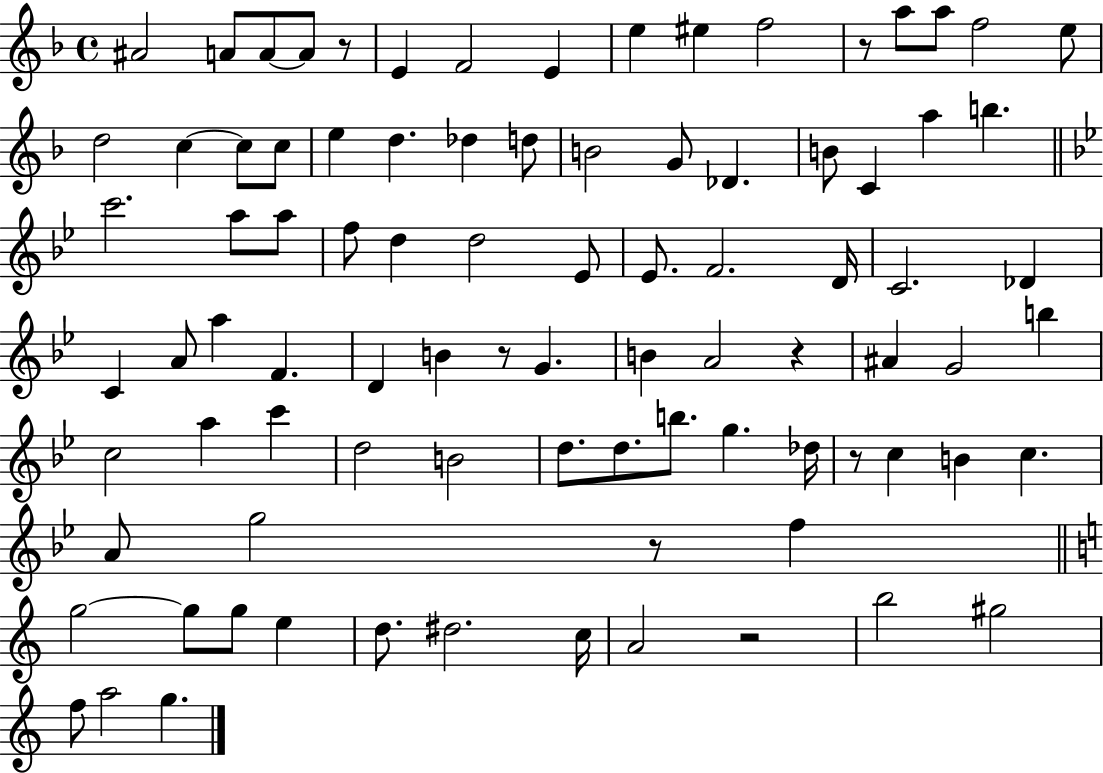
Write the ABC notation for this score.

X:1
T:
M:C
L:1/8
K:F
^A4 =A =A- =A z | E2 F4 E2 | e2 ^e2 f4 | z a a f4 e |
d4 c2- c c | e2 d3 _d2 =d | =B4 G _D3 | =B C2 a2 =b3 ||
K:Bb
c'6 a a | f d2 d4 E | E3/2 F6 D/2 | C6 _D2 |
C2 A a2 F3 | D2 =B2 z G3 | =B2 A4 z2 | ^A2 G4 =b2 |
c4 a2 c'2 | d4 =B4 | d3/2 d3/2 =b3/2 g3 _d/2 | z c2 =B2 c3 |
A g4 z f2 ||
K:Am
g4- g g e2 | d3/2 ^d6 c/2 | A4 z4 | b4 ^g4 |
f a4 g3 |]